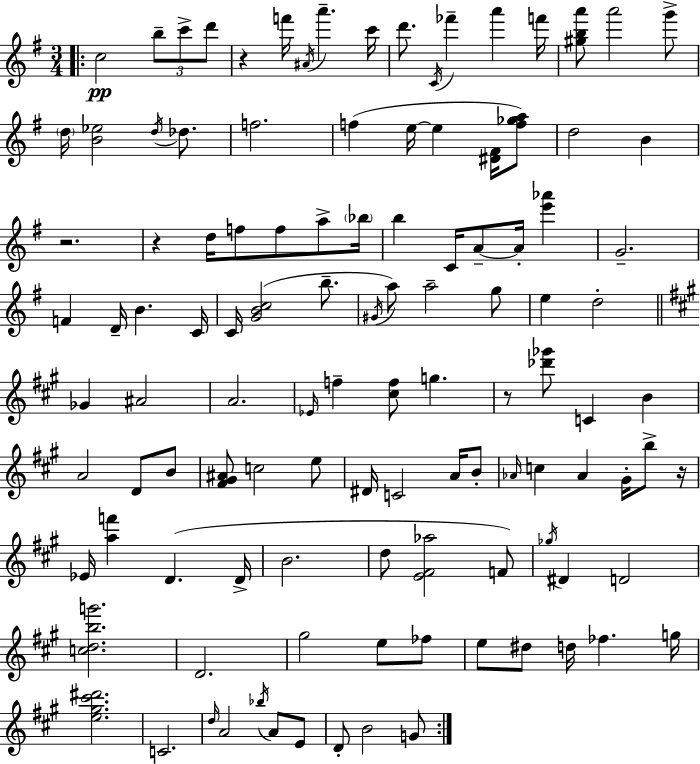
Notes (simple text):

C5/h 3(B5/e C6/e D6/e) R/q F6/s {A#4/s} A6/q. C6/s D6/e. {C4/s} Fb6/q A6/q F6/s [G#5,B5,A6]/e A6/h G6/e D5/s [B4,Eb5]/h {D5/s} Db5/e. F5/h. F5/q E5/s E5/q [D#4,F#4]/s [F5,Gb5,A5]/e D5/h B4/q R/h. R/q D5/s F5/e F5/e A5/e Bb5/s B5/q C4/s A4/e A4/s [E6,Ab6]/q G4/h. F4/q D4/s B4/q. C4/s C4/s [G4,B4,C5]/h B5/e. {G#4/s} A5/e A5/h G5/e E5/q D5/h Gb4/q A#4/h A4/h. {Eb4/s} F5/q [C#5,F5]/e G5/q. R/e [Db6,Gb6]/e C4/q B4/q A4/h D4/e B4/e [F#4,G#4,A#4]/e C5/h E5/e D#4/s C4/h A4/s B4/e {Ab4/s} C5/q Ab4/q G#4/s B5/e R/s Eb4/s [A5,F6]/q D4/q. D4/s B4/h. D5/e [E4,F#4,Ab5]/h F4/e {Gb5/s} D#4/q D4/h [C5,D5,B5,G6]/h. D4/h. G#5/h E5/e Fb5/e E5/e D#5/e D5/s Fb5/q. G5/s [E5,G#5,C#6,D#6]/h. C4/h. {D5/s} A4/h {Bb5/s} A4/e E4/e D4/e B4/h G4/e